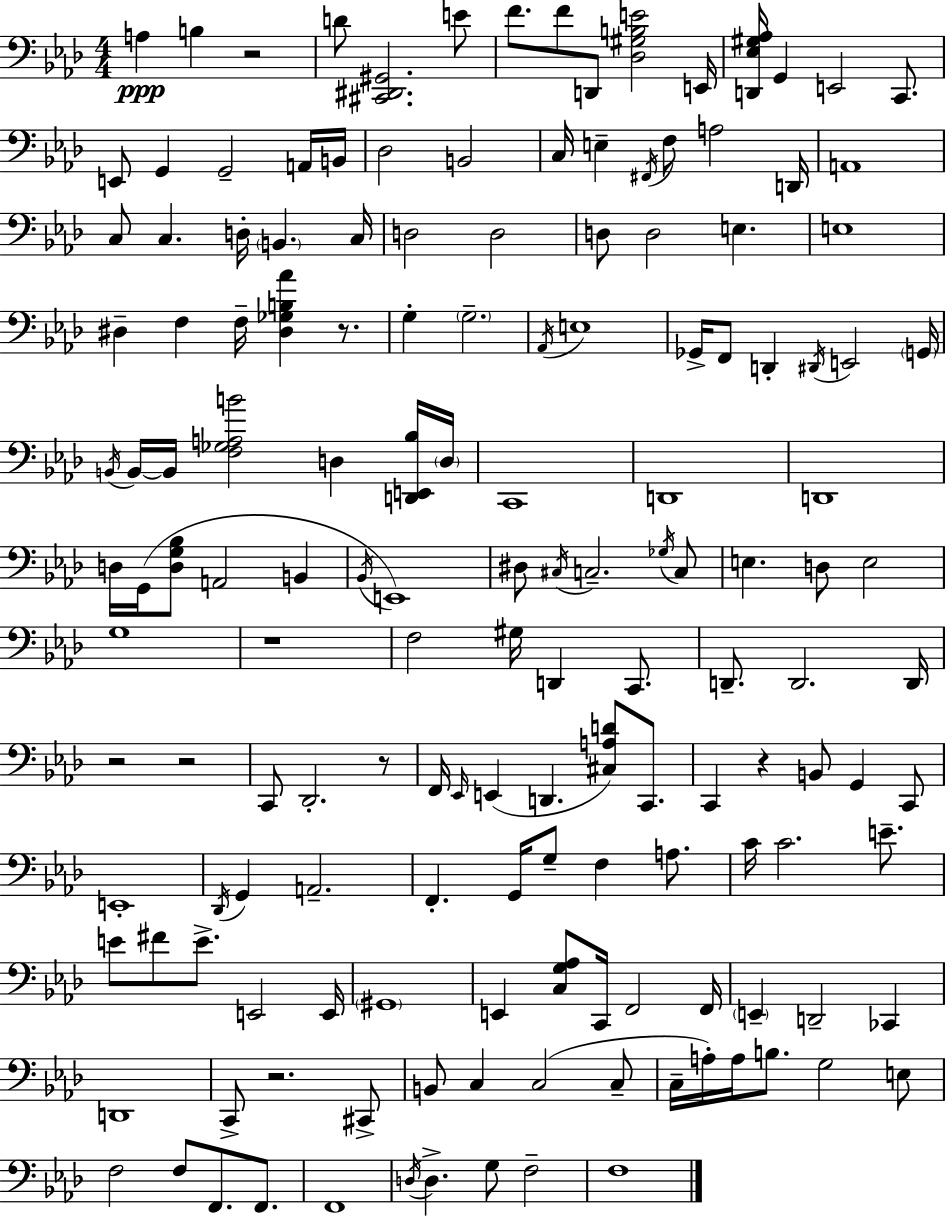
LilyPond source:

{
  \clef bass
  \numericTimeSignature
  \time 4/4
  \key f \minor
  a4\ppp b4 r2 | d'8 <cis, dis, gis,>2. e'8 | f'8. f'8 d,8 <des gis b e'>2 e,16 | <d, ees gis aes>16 g,4 e,2 c,8. | \break e,8 g,4 g,2-- a,16 b,16 | des2 b,2 | c16 e4-- \acciaccatura { fis,16 } f8 a2 d,16 | a,1 | \break c8 c4. d16-. \parenthesize b,4. c16 | d2 d2 | d8 d2 e4. | e1 | \break dis4-- f4 f16-- <dis ges b aes'>4 r8. | g4-. \parenthesize g2.-- | \acciaccatura { aes,16 } e1 | ges,16-> f,8 d,4-. \acciaccatura { dis,16 } e,2 \parenthesize g,16 | \break \acciaccatura { b,16 } b,16~ b,16 <f ges a b'>2 d4 <d, e, bes>16 \parenthesize d16 | c,1 | d,1 | d,1 | \break d16 g,16( <d g bes>8 a,2 b,4 | \acciaccatura { bes,16 }) e,1 | dis8 \acciaccatura { cis16 } c2.-- \acciaccatura { ges16 } c8 | e4. d8 e2 | \break g1 | r1 | f2 gis16 d,4 c,8. | d,8.-- d,2. d,16 | \break r2 r2 | c,8 des,2.-. r8 | f,16 \grace { ees,16 } e,4( d,4. <cis a d'>8) c,8. | c,4 r4 b,8 g,4 c,8 | \break e,1-. | \acciaccatura { des,16 } g,4 a,2.-- | f,4.-. g,16 g8-- f4 a8. | c'16 c'2. e'8.-- | \break e'8 fis'8 e'8.-> e,2 e,16 | \parenthesize gis,1 | e,4 <c g aes>8 c,16 f,2 f,16 | \parenthesize e,4-- d,2-- ces,4 | \break d,1 | c,8-> r2. cis,8-> | b,8 c4 c2( c8-- | c16-- a16-.) a16 b8. g2 e8 | \break f2 f8 f,8. f,8. | f,1 | \acciaccatura { d16 } d4.-> g8 f2-- | f1 | \break \bar "|."
}